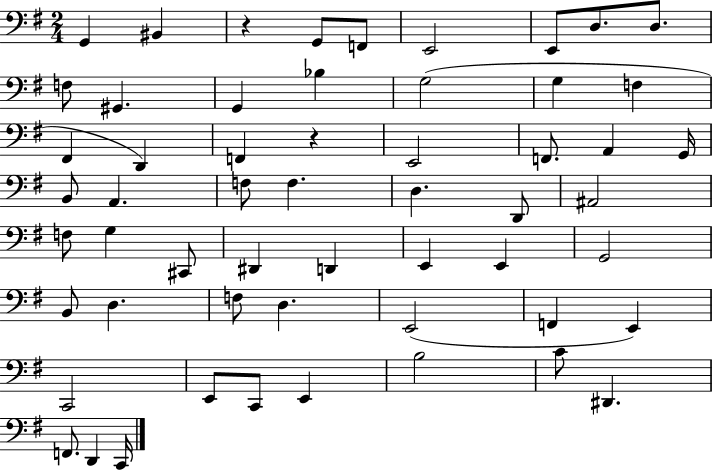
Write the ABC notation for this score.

X:1
T:
M:2/4
L:1/8
K:G clef=bass
G,,2 ^B,,2 | z2 G,, =F,, | E,,4 | E,, D,3/2 D,3/2 |
=F, ^G,,3 | G,,2 _B,2 | (G,4 | G,2 =F,2 |
F,,2 D,,2) | =F,,2 z2 | E,,4 | =F,,3/2 A,,2 G,,/2 |
B,, A,,3 | =F, =F,3 | D,3 D,, | ^A,,4 |
=F, G,2 ^C,, | ^D,,2 =D,,2 | E,,2 E,,2 | G,,4 |
B,, D,3 | =F, D,3 | (E,,4 | =F,,2 E,,2) |
C,,4 | E,, C,, E,,2 | B,4 | C ^D,,3 |
=F,,3/2 D,,2 C,,/2 |]